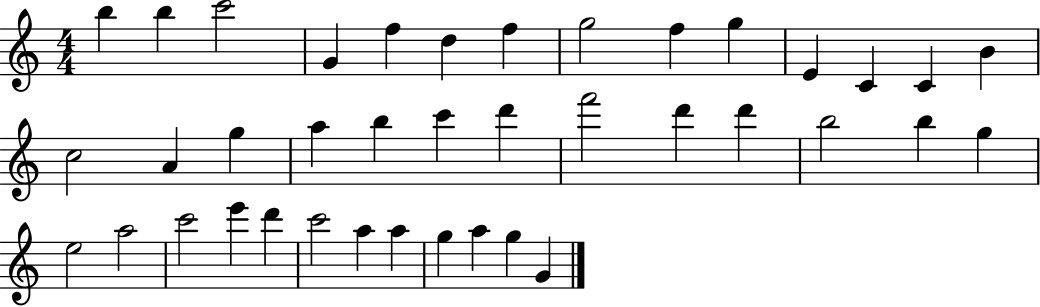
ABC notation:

X:1
T:
M:4/4
L:1/8
K:C
b2 b2 c'4 | G2 f2 d2 f2 | g4 f2 g2 | E2 C2 C2 B2 |
c4 A2 g2 | a2 b2 c'2 d'2 | f'4 d'2 d'2 | b4 b2 g2 |
e4 a4 | c'4 e'2 d'2 | c'4 a2 a2 | g2 a2 g2 G2 |]